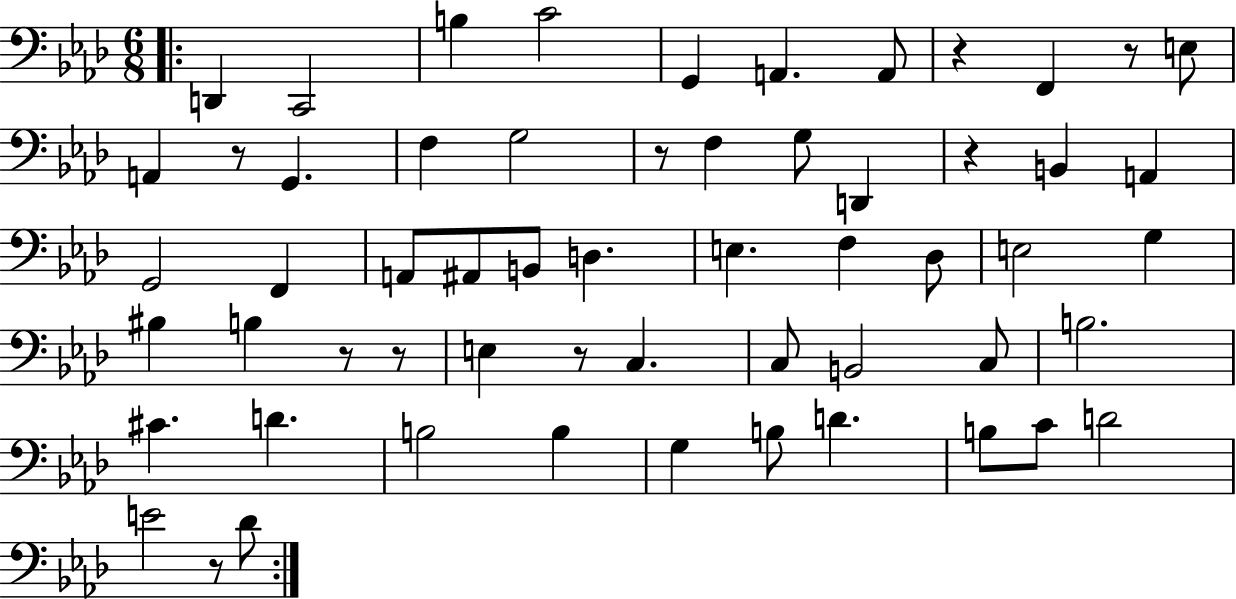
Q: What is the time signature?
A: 6/8